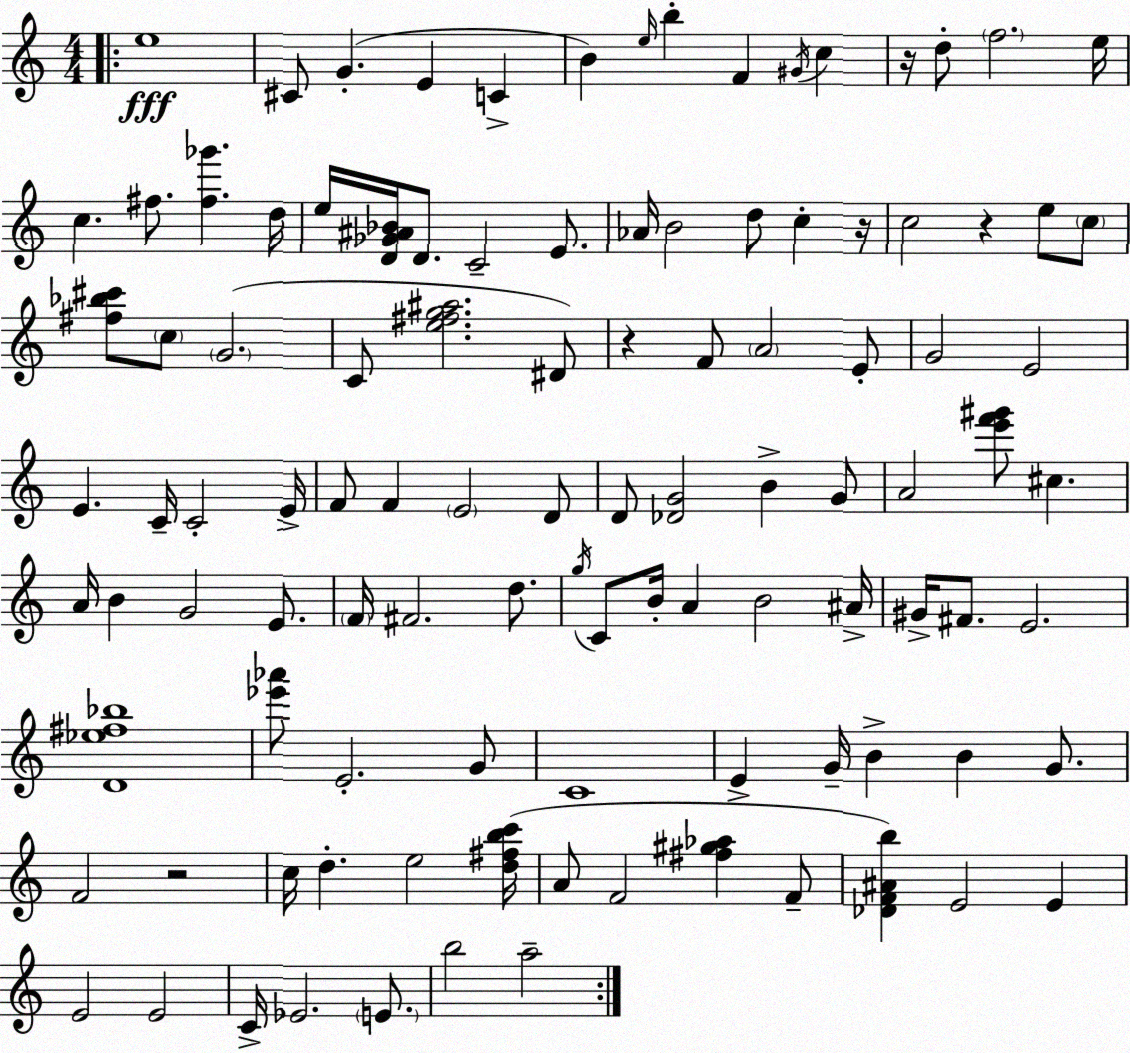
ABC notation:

X:1
T:
M:4/4
L:1/8
K:C
|: !fff!e8 | ^C (.G3 E2 !accent!=C2 | B2) {e/2} .b2 F2 {/^G/2} c2 | z/2 .d f6 e/2 |
c3 ^f3/2 [^f_g']3 d/2 | e/2 [D_G^A_B]/2 D3/2 !tenuto!C4 E3/2 | _A/2 B4 d .c2 z/2 | c4 z2 e c |
[^f_b^c'] =c (G6 | C [e^fg^a]6 ^D) | z2 F A4 .E | G4 E4 |
E3 !tenuto!C/2 .C4 !accent!E/2 | F F2 E4 D | D [_DG]4 !accent!B2 G | A4 [e'f'^g'] ^c3 |
A/2 B2 G4 E3/2 | F/2 ^F6 d3/2 | {/g/2} C .B/2 A2 B4 !accent!^A/2 | !accent!^G/2 ^F3/2 E6 |
[D_e^f_b]8 | [_e'_a'] .=E6 G | C8 | !accent!E2 !tenuto!G/2 !accent!B2 B2 G3/2 |
F4 z4 | c/2 .d3 e4 ([d^fbc']/2 | A F4 [^f^g_a]2 !tenuto!=F | [_DF^Ab]2) E4 E2 |
E4 E4 | !accent!C/2 _E6 =E3/2 | b4 !tenuto!a4 :|